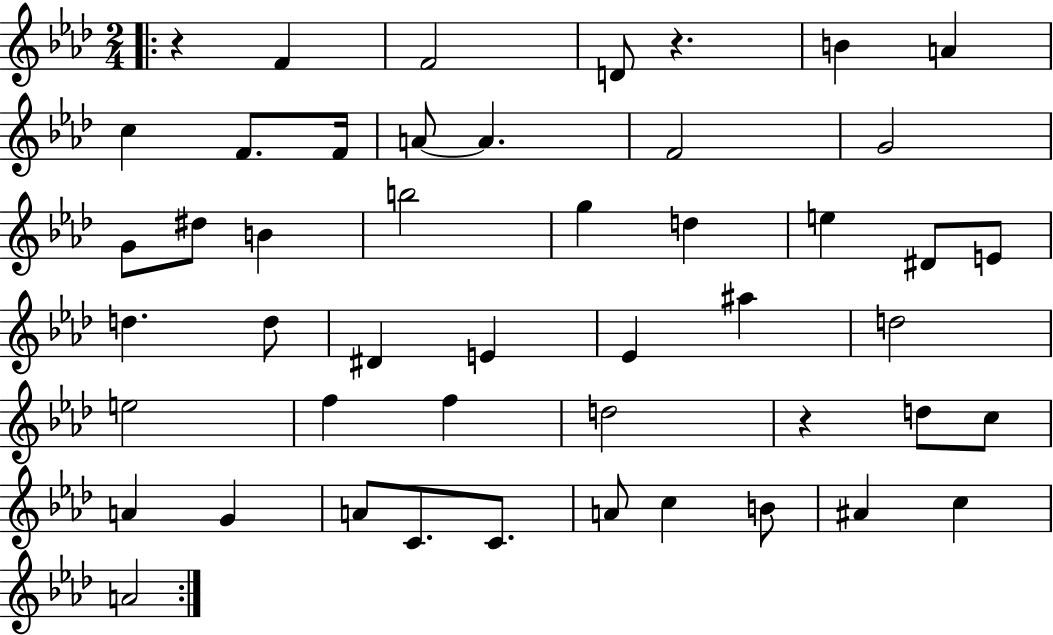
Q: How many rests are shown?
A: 3